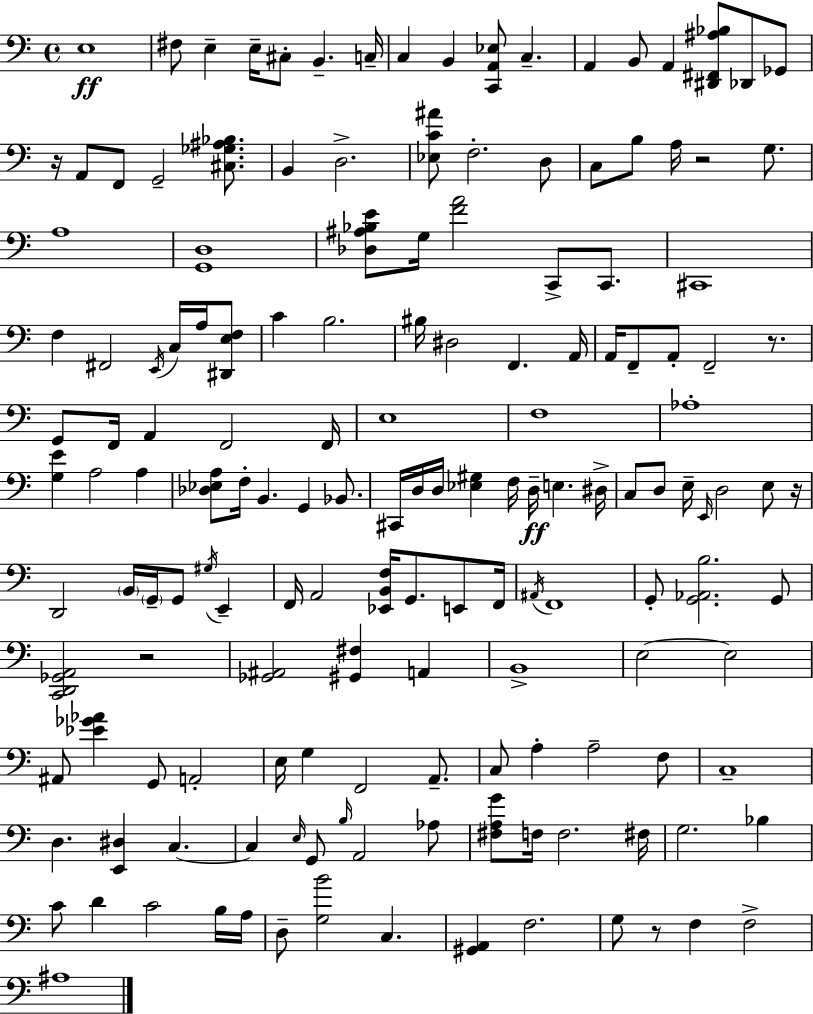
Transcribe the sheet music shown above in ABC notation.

X:1
T:
M:C
L:1/8
K:C clef=bass
!ff!E,8 | ^F, !tenuto!E,2 !tenuto!E,/2 .^C, !tenuto!B,,3 !tenuto!=C,/2 | C,2 B,,2 [C,,A,,_E,] !tenuto!C,3 | A,,2 B,, A,,2 [^D,,^F,,^A,_B,] _D,, _G,, |
z/2 A,, F,, !tenuto!G,,4 [^C,_G,^A,_B,]3/2 | B,,2 !accent!D,6 | [_E,C^A] .F,6 D, | C, B, A,/2 z4 G,3/2 |
A,8 | [G,,D,]8 | [_D,^A,_B,E] G,/2 [F=A]4 !accent!C,, C,,3/2 | ^C,,8 |
F,2 ^F,,4 {/E,,/2} C,/2 A,/2 [^D,,E,=F,] | C2 B,6 | ^B,/2 ^D,4 F,,3 A,,/2 | A,,/2 !tenuto!F,, .A,, !tenuto!F,,4 z3/2 |
G,, F,,/2 A,,2 F,,4 F,,/2 | E,8 | F,8 | ._A,8 |
[G,E]2 A,4 A,2 | [_D,_E,A,] .F,/2 B,,3 G,,2 _B,,3/2 | ^C,,/2 D,/2 D,/2 [_E,^G,]2 F,/2 !ff!!tenuto!D,/2 =E,3 !accent!^D,/2 | C, D, !tenuto!E,/2 {E,,/2} D,4 E, z/2 |
D,,4 B,,/2 !tenuto!G,,/2 G,, {/^G,/2} !tenuto!E,,2 | F,,/2 A,,4 [_E,,B,,F,]/2 G,,3/2 =E,, F,,/2 | {/^A,,/2} F,,8 | .G,, [G,,_A,,B,]6 G,, |
[C,,D,,_G,,A,,]4 z4 | [_G,,^A,,]4 [^G,,^F,]2 =A,,2 | !accent!B,,8 | E,4- E,4 |
^A,, [_E_G_A]2 =G,, .=A,,4 | E,/2 G,2 F,,4 !tenuto!A,,3/2 | C, .A,2 !tenuto!A,4 F, | !tenuto!C,8 |
D,3 [E,,^D,]2 C,3- | C,2 {E,/2} G,, {B,/2} A,,4 _A, | [^F,A,G] =F,/2 =F,6 ^F,/2 | G,6 _B,2 |
C D2 C4 B,/2 A,/2 | !tenuto!D, [G,B]4 C,3 | [^G,,A,,]2 F,6 | G, z F,2 !accent!F,4 |
^A,8 |]